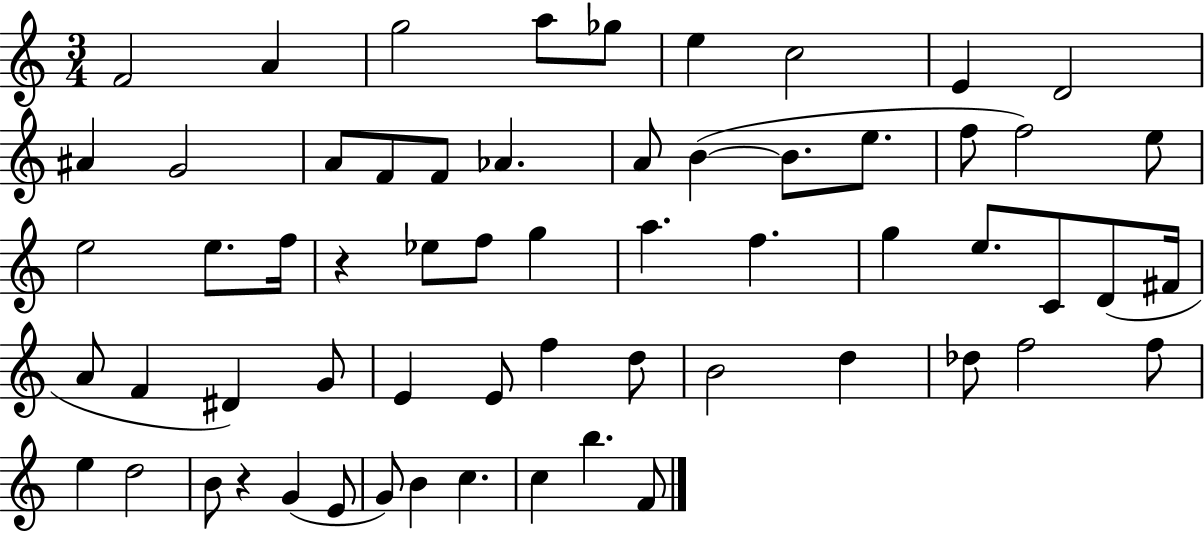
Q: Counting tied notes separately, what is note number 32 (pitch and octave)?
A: E5